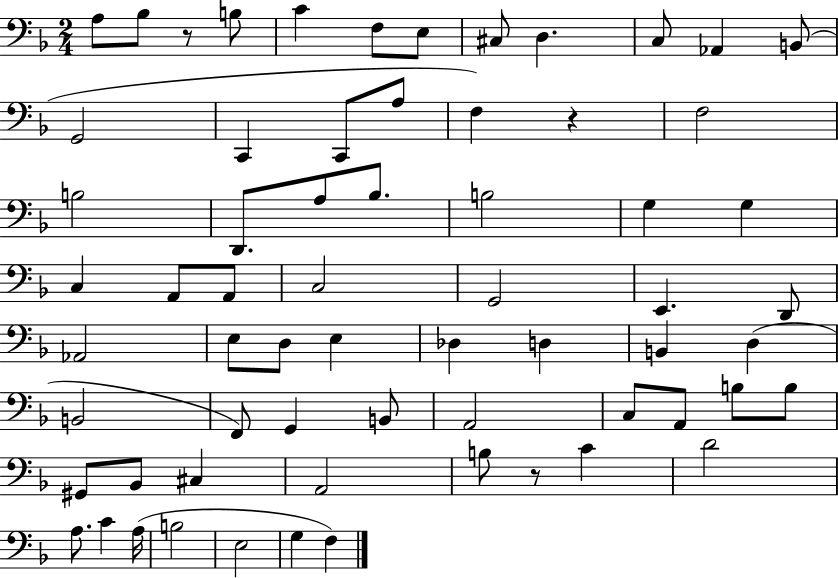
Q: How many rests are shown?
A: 3